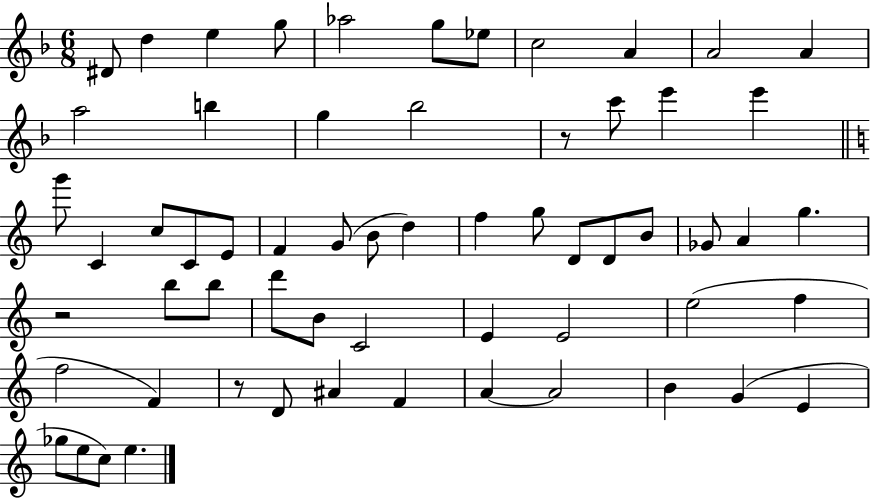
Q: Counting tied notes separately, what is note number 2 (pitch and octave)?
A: D5